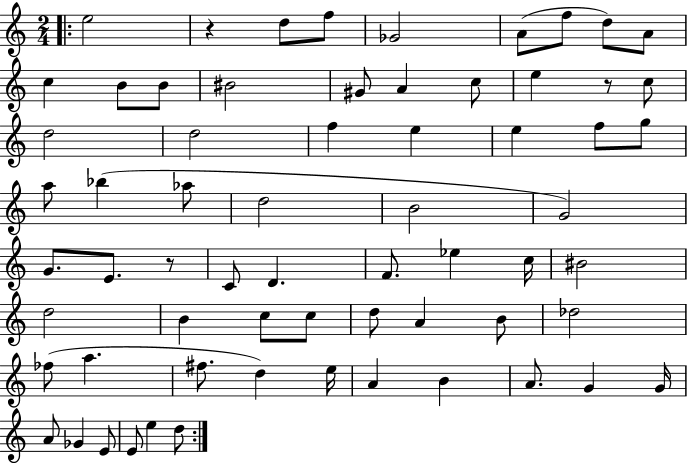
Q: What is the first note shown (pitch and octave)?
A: E5